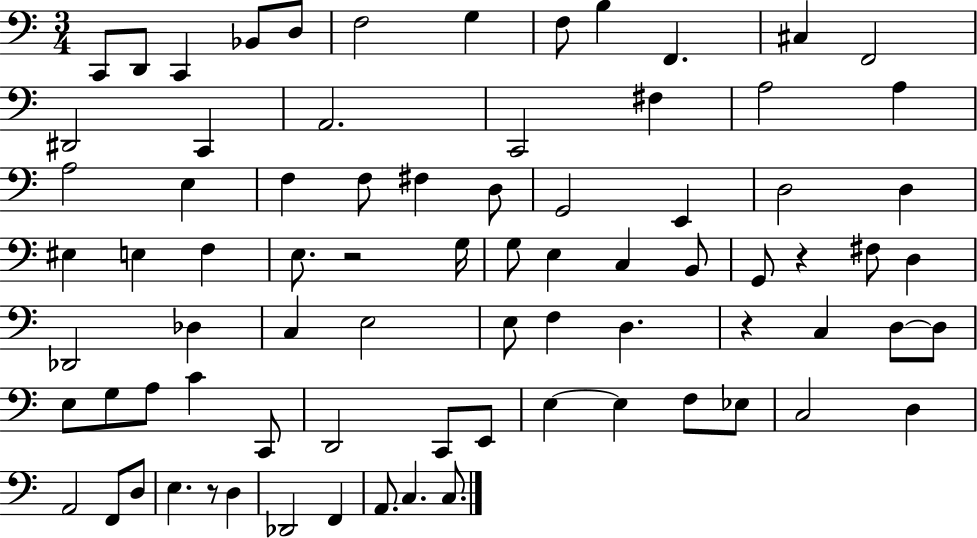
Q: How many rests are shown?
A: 4